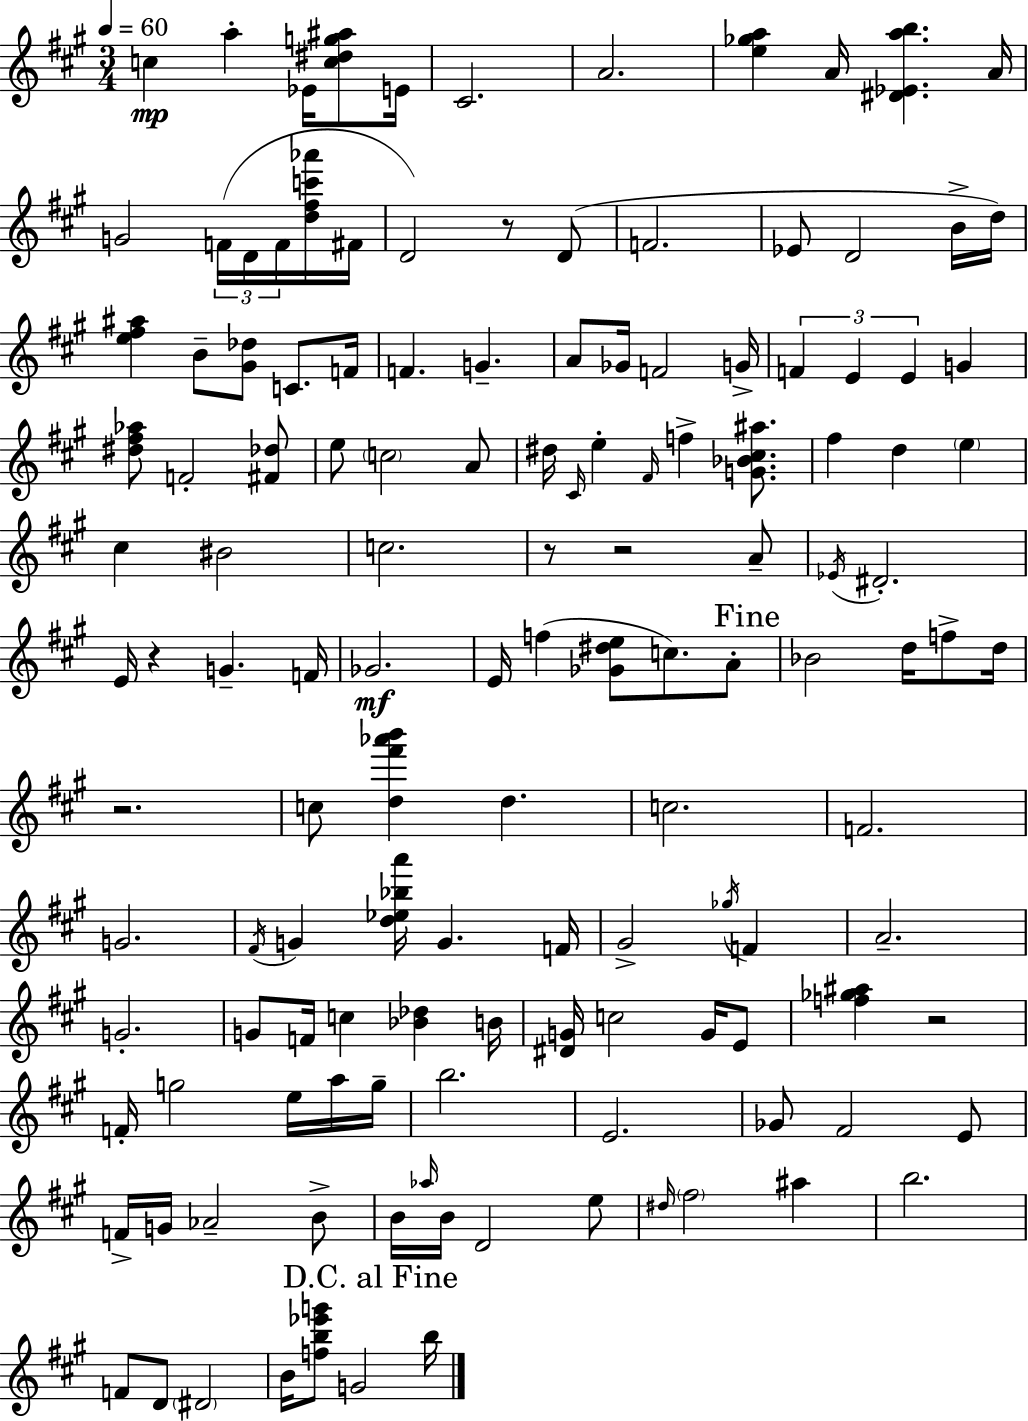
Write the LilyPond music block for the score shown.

{
  \clef treble
  \numericTimeSignature
  \time 3/4
  \key a \major
  \tempo 4 = 60
  c''4\mp a''4-. ees'16 <c'' dis'' g'' ais''>8 e'16 | cis'2. | a'2. | <e'' ges'' a''>4 a'16 <dis' ees' a'' b''>4. a'16 | \break g'2 \tuplet 3/2 { f'16( d'16 f'16 } <d'' fis'' c''' aes'''>16 fis'16 | d'2) r8 d'8( | f'2. | ees'8 d'2 b'16-> d''16) | \break <e'' fis'' ais''>4 b'8-- <gis' des''>8 c'8. f'16 | f'4. g'4.-- | a'8 ges'16 f'2 g'16-> | \tuplet 3/2 { f'4 e'4 e'4 } g'4 | \break <dis'' fis'' aes''>8 f'2-. <fis' des''>8 | e''8 \parenthesize c''2 a'8 | dis''16 \grace { cis'16 } e''4-. \grace { fis'16 } f''4-> <g' bes' cis'' ais''>8. | fis''4 d''4 \parenthesize e''4 | \break cis''4 bis'2 | c''2. | r8 r2 a'8-- | \acciaccatura { ees'16 } dis'2.-. | \break e'16 r4 g'4.-- f'16 | ges'2.\mf | e'16 f''4( <ges' dis'' e''>8 c''8.) a'8-. | \once \override Score.RehearsalMark.break-visibility = #begin-of-line-invisible \once \override Score.RehearsalMark.self-alignment-X = #RIGHT \mark "Fine" bes'2 d''16 f''8-> d''16 | \break r2. | c''8 <d'' fis''' aes''' b'''>4 d''4. | c''2. | f'2. | \break g'2. | \acciaccatura { fis'16 } g'4 <d'' ees'' bes'' a'''>16 g'4. f'16 | gis'2-> \acciaccatura { ges''16 } f'4 | a'2.-- | \break g'2.-. | g'8 f'16 c''4 <bes' des''>4 b'16 | <dis' g'>16 c''2 g'16 e'8 | <f'' ges'' ais''>4 r2 | \break f'16-. g''2 e''16 a''16 g''16-- | b''2. | e'2. | ges'8 fis'2 e'8 | \break f'16-> g'16 aes'2-- b'8-> | b'16 \grace { aes''16 } b'16 d'2 e''8 | \grace { dis''16 } \parenthesize fis''2 ais''4 | b''2. | \break f'8 d'8 \parenthesize dis'2 | b'16 <f'' b'' ees''' g'''>8 g'2 b''16 | \once \override Score.RehearsalMark.break-visibility = #begin-of-line-invisible \once \override Score.RehearsalMark.self-alignment-X = #RIGHT \mark "D.C. al Fine" \bar "|."
}